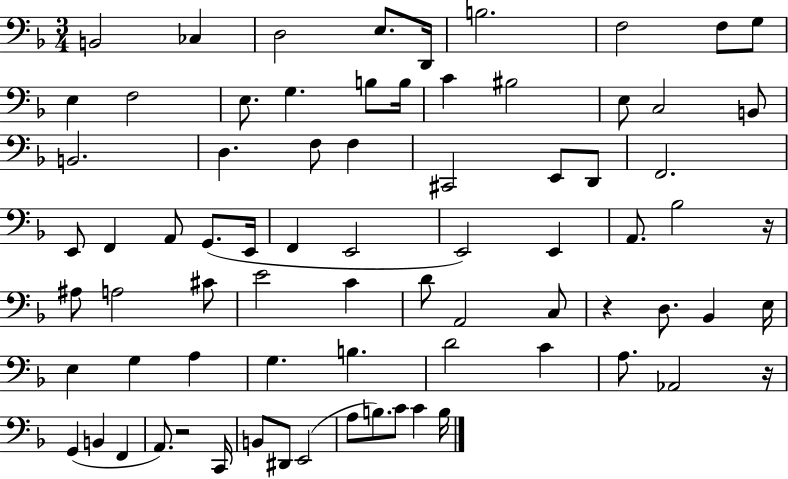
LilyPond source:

{
  \clef bass
  \numericTimeSignature
  \time 3/4
  \key f \major
  b,2 ces4 | d2 e8. d,16 | b2. | f2 f8 g8 | \break e4 f2 | e8. g4. b8 b16 | c'4 bis2 | e8 c2 b,8 | \break b,2. | d4. f8 f4 | cis,2 e,8 d,8 | f,2. | \break e,8 f,4 a,8 g,8.( e,16 | f,4 e,2 | e,2) e,4 | a,8. bes2 r16 | \break ais8 a2 cis'8 | e'2 c'4 | d'8 a,2 c8 | r4 d8. bes,4 e16 | \break e4 g4 a4 | g4. b4. | d'2 c'4 | a8. aes,2 r16 | \break g,4( b,4 f,4 | a,8.) r2 c,16 | b,8 dis,8 e,2( | a8 b8.) c'8 c'4 b16 | \break \bar "|."
}